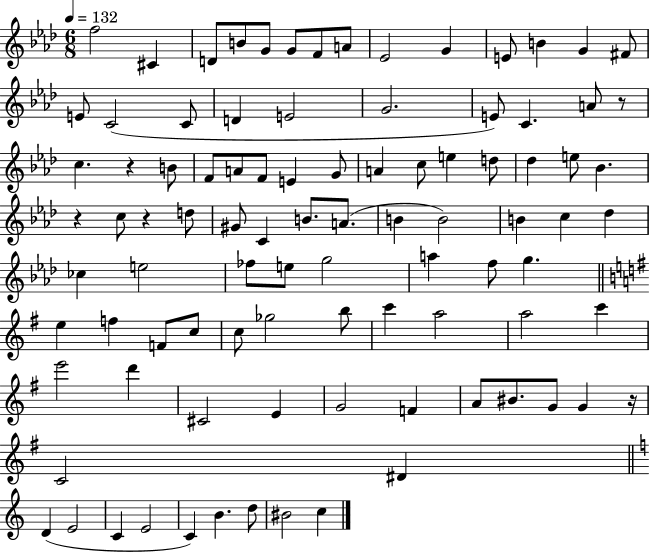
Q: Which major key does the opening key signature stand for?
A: Ab major